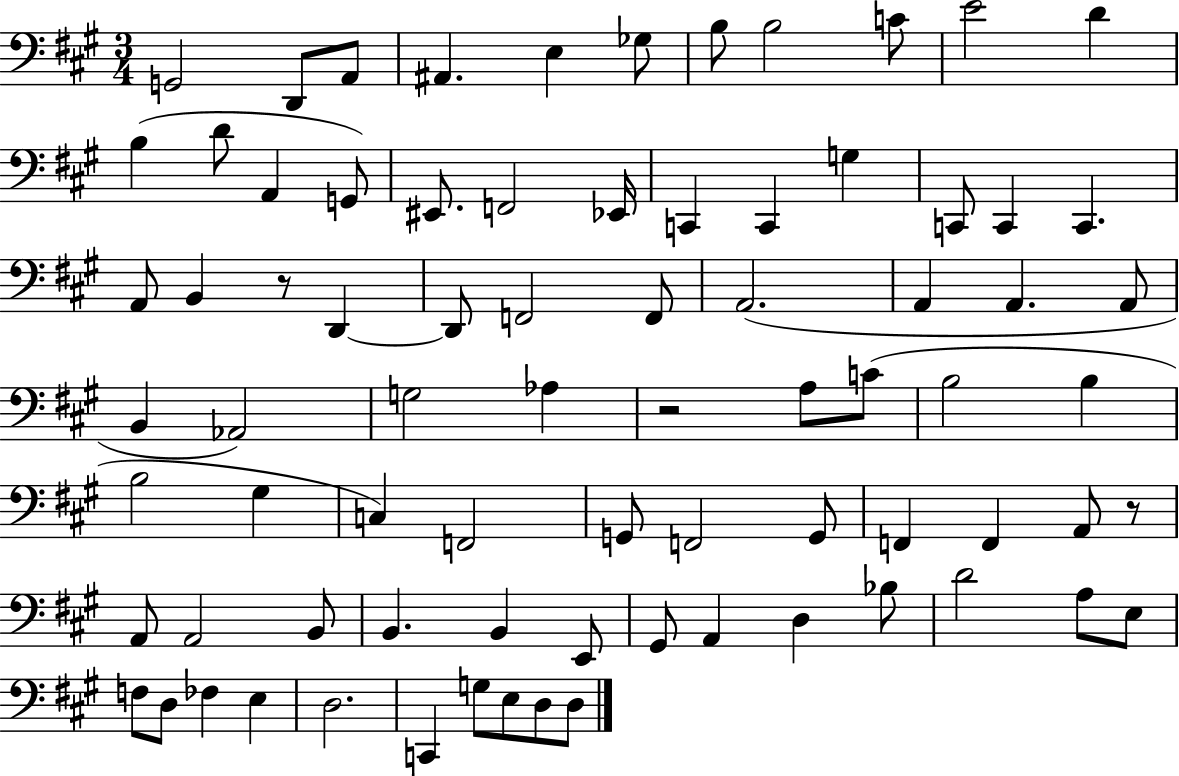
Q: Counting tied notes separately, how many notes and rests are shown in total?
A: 78